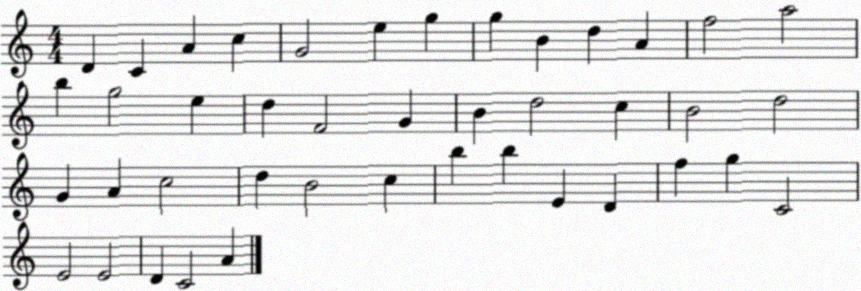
X:1
T:
M:4/4
L:1/8
K:C
D2 C2 A2 c2 | G4 e2 g2 | g2 B2 d2 A2 | f4 a4 |
b2 g4 e2 | d2 F4 G2 | B2 d4 c2 | B4 d4 |
G2 A2 c4 | d2 B4 c2 | b2 b2 E2 D2 | f2 g2 C4 |
E4 E4 | D2 C4 A2 |]